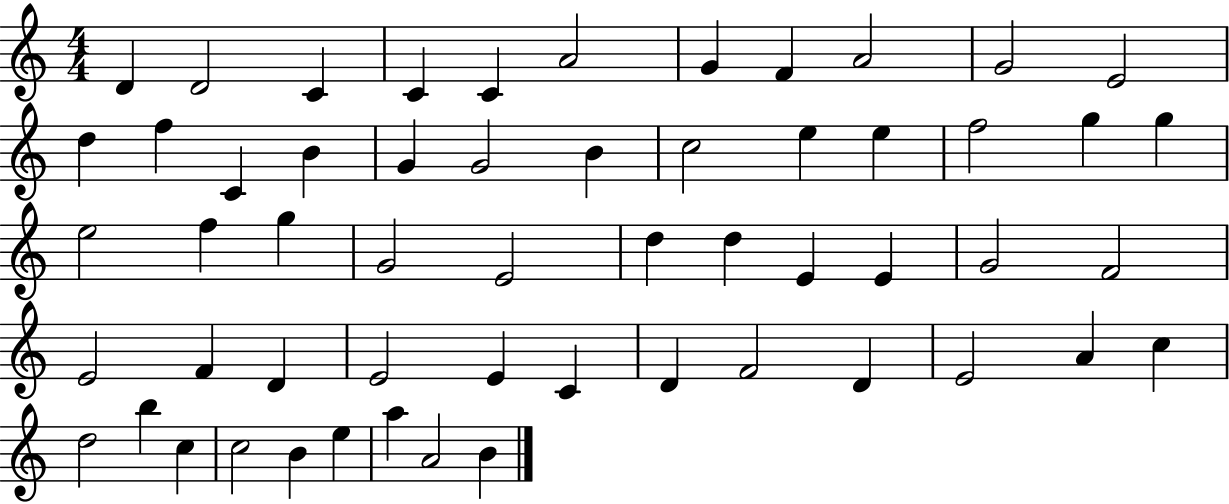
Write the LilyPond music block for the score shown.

{
  \clef treble
  \numericTimeSignature
  \time 4/4
  \key c \major
  d'4 d'2 c'4 | c'4 c'4 a'2 | g'4 f'4 a'2 | g'2 e'2 | \break d''4 f''4 c'4 b'4 | g'4 g'2 b'4 | c''2 e''4 e''4 | f''2 g''4 g''4 | \break e''2 f''4 g''4 | g'2 e'2 | d''4 d''4 e'4 e'4 | g'2 f'2 | \break e'2 f'4 d'4 | e'2 e'4 c'4 | d'4 f'2 d'4 | e'2 a'4 c''4 | \break d''2 b''4 c''4 | c''2 b'4 e''4 | a''4 a'2 b'4 | \bar "|."
}